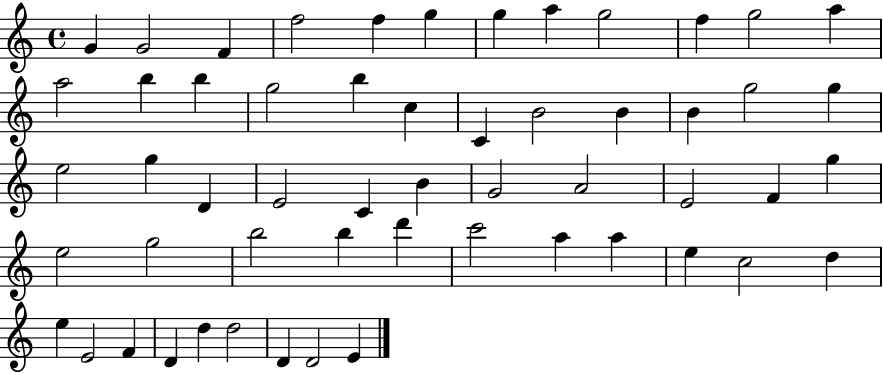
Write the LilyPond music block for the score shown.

{
  \clef treble
  \time 4/4
  \defaultTimeSignature
  \key c \major
  g'4 g'2 f'4 | f''2 f''4 g''4 | g''4 a''4 g''2 | f''4 g''2 a''4 | \break a''2 b''4 b''4 | g''2 b''4 c''4 | c'4 b'2 b'4 | b'4 g''2 g''4 | \break e''2 g''4 d'4 | e'2 c'4 b'4 | g'2 a'2 | e'2 f'4 g''4 | \break e''2 g''2 | b''2 b''4 d'''4 | c'''2 a''4 a''4 | e''4 c''2 d''4 | \break e''4 e'2 f'4 | d'4 d''4 d''2 | d'4 d'2 e'4 | \bar "|."
}